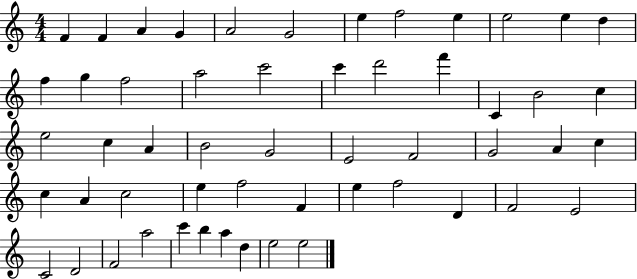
F4/q F4/q A4/q G4/q A4/h G4/h E5/q F5/h E5/q E5/h E5/q D5/q F5/q G5/q F5/h A5/h C6/h C6/q D6/h F6/q C4/q B4/h C5/q E5/h C5/q A4/q B4/h G4/h E4/h F4/h G4/h A4/q C5/q C5/q A4/q C5/h E5/q F5/h F4/q E5/q F5/h D4/q F4/h E4/h C4/h D4/h F4/h A5/h C6/q B5/q A5/q D5/q E5/h E5/h